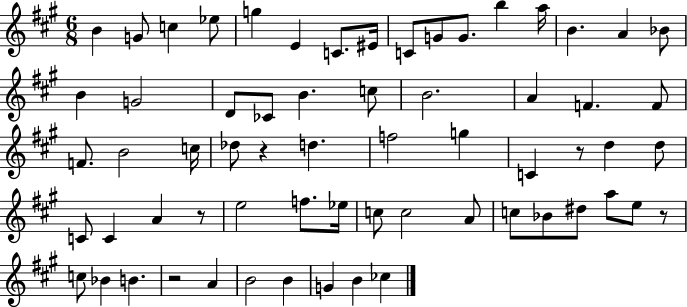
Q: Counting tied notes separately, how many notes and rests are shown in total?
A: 64